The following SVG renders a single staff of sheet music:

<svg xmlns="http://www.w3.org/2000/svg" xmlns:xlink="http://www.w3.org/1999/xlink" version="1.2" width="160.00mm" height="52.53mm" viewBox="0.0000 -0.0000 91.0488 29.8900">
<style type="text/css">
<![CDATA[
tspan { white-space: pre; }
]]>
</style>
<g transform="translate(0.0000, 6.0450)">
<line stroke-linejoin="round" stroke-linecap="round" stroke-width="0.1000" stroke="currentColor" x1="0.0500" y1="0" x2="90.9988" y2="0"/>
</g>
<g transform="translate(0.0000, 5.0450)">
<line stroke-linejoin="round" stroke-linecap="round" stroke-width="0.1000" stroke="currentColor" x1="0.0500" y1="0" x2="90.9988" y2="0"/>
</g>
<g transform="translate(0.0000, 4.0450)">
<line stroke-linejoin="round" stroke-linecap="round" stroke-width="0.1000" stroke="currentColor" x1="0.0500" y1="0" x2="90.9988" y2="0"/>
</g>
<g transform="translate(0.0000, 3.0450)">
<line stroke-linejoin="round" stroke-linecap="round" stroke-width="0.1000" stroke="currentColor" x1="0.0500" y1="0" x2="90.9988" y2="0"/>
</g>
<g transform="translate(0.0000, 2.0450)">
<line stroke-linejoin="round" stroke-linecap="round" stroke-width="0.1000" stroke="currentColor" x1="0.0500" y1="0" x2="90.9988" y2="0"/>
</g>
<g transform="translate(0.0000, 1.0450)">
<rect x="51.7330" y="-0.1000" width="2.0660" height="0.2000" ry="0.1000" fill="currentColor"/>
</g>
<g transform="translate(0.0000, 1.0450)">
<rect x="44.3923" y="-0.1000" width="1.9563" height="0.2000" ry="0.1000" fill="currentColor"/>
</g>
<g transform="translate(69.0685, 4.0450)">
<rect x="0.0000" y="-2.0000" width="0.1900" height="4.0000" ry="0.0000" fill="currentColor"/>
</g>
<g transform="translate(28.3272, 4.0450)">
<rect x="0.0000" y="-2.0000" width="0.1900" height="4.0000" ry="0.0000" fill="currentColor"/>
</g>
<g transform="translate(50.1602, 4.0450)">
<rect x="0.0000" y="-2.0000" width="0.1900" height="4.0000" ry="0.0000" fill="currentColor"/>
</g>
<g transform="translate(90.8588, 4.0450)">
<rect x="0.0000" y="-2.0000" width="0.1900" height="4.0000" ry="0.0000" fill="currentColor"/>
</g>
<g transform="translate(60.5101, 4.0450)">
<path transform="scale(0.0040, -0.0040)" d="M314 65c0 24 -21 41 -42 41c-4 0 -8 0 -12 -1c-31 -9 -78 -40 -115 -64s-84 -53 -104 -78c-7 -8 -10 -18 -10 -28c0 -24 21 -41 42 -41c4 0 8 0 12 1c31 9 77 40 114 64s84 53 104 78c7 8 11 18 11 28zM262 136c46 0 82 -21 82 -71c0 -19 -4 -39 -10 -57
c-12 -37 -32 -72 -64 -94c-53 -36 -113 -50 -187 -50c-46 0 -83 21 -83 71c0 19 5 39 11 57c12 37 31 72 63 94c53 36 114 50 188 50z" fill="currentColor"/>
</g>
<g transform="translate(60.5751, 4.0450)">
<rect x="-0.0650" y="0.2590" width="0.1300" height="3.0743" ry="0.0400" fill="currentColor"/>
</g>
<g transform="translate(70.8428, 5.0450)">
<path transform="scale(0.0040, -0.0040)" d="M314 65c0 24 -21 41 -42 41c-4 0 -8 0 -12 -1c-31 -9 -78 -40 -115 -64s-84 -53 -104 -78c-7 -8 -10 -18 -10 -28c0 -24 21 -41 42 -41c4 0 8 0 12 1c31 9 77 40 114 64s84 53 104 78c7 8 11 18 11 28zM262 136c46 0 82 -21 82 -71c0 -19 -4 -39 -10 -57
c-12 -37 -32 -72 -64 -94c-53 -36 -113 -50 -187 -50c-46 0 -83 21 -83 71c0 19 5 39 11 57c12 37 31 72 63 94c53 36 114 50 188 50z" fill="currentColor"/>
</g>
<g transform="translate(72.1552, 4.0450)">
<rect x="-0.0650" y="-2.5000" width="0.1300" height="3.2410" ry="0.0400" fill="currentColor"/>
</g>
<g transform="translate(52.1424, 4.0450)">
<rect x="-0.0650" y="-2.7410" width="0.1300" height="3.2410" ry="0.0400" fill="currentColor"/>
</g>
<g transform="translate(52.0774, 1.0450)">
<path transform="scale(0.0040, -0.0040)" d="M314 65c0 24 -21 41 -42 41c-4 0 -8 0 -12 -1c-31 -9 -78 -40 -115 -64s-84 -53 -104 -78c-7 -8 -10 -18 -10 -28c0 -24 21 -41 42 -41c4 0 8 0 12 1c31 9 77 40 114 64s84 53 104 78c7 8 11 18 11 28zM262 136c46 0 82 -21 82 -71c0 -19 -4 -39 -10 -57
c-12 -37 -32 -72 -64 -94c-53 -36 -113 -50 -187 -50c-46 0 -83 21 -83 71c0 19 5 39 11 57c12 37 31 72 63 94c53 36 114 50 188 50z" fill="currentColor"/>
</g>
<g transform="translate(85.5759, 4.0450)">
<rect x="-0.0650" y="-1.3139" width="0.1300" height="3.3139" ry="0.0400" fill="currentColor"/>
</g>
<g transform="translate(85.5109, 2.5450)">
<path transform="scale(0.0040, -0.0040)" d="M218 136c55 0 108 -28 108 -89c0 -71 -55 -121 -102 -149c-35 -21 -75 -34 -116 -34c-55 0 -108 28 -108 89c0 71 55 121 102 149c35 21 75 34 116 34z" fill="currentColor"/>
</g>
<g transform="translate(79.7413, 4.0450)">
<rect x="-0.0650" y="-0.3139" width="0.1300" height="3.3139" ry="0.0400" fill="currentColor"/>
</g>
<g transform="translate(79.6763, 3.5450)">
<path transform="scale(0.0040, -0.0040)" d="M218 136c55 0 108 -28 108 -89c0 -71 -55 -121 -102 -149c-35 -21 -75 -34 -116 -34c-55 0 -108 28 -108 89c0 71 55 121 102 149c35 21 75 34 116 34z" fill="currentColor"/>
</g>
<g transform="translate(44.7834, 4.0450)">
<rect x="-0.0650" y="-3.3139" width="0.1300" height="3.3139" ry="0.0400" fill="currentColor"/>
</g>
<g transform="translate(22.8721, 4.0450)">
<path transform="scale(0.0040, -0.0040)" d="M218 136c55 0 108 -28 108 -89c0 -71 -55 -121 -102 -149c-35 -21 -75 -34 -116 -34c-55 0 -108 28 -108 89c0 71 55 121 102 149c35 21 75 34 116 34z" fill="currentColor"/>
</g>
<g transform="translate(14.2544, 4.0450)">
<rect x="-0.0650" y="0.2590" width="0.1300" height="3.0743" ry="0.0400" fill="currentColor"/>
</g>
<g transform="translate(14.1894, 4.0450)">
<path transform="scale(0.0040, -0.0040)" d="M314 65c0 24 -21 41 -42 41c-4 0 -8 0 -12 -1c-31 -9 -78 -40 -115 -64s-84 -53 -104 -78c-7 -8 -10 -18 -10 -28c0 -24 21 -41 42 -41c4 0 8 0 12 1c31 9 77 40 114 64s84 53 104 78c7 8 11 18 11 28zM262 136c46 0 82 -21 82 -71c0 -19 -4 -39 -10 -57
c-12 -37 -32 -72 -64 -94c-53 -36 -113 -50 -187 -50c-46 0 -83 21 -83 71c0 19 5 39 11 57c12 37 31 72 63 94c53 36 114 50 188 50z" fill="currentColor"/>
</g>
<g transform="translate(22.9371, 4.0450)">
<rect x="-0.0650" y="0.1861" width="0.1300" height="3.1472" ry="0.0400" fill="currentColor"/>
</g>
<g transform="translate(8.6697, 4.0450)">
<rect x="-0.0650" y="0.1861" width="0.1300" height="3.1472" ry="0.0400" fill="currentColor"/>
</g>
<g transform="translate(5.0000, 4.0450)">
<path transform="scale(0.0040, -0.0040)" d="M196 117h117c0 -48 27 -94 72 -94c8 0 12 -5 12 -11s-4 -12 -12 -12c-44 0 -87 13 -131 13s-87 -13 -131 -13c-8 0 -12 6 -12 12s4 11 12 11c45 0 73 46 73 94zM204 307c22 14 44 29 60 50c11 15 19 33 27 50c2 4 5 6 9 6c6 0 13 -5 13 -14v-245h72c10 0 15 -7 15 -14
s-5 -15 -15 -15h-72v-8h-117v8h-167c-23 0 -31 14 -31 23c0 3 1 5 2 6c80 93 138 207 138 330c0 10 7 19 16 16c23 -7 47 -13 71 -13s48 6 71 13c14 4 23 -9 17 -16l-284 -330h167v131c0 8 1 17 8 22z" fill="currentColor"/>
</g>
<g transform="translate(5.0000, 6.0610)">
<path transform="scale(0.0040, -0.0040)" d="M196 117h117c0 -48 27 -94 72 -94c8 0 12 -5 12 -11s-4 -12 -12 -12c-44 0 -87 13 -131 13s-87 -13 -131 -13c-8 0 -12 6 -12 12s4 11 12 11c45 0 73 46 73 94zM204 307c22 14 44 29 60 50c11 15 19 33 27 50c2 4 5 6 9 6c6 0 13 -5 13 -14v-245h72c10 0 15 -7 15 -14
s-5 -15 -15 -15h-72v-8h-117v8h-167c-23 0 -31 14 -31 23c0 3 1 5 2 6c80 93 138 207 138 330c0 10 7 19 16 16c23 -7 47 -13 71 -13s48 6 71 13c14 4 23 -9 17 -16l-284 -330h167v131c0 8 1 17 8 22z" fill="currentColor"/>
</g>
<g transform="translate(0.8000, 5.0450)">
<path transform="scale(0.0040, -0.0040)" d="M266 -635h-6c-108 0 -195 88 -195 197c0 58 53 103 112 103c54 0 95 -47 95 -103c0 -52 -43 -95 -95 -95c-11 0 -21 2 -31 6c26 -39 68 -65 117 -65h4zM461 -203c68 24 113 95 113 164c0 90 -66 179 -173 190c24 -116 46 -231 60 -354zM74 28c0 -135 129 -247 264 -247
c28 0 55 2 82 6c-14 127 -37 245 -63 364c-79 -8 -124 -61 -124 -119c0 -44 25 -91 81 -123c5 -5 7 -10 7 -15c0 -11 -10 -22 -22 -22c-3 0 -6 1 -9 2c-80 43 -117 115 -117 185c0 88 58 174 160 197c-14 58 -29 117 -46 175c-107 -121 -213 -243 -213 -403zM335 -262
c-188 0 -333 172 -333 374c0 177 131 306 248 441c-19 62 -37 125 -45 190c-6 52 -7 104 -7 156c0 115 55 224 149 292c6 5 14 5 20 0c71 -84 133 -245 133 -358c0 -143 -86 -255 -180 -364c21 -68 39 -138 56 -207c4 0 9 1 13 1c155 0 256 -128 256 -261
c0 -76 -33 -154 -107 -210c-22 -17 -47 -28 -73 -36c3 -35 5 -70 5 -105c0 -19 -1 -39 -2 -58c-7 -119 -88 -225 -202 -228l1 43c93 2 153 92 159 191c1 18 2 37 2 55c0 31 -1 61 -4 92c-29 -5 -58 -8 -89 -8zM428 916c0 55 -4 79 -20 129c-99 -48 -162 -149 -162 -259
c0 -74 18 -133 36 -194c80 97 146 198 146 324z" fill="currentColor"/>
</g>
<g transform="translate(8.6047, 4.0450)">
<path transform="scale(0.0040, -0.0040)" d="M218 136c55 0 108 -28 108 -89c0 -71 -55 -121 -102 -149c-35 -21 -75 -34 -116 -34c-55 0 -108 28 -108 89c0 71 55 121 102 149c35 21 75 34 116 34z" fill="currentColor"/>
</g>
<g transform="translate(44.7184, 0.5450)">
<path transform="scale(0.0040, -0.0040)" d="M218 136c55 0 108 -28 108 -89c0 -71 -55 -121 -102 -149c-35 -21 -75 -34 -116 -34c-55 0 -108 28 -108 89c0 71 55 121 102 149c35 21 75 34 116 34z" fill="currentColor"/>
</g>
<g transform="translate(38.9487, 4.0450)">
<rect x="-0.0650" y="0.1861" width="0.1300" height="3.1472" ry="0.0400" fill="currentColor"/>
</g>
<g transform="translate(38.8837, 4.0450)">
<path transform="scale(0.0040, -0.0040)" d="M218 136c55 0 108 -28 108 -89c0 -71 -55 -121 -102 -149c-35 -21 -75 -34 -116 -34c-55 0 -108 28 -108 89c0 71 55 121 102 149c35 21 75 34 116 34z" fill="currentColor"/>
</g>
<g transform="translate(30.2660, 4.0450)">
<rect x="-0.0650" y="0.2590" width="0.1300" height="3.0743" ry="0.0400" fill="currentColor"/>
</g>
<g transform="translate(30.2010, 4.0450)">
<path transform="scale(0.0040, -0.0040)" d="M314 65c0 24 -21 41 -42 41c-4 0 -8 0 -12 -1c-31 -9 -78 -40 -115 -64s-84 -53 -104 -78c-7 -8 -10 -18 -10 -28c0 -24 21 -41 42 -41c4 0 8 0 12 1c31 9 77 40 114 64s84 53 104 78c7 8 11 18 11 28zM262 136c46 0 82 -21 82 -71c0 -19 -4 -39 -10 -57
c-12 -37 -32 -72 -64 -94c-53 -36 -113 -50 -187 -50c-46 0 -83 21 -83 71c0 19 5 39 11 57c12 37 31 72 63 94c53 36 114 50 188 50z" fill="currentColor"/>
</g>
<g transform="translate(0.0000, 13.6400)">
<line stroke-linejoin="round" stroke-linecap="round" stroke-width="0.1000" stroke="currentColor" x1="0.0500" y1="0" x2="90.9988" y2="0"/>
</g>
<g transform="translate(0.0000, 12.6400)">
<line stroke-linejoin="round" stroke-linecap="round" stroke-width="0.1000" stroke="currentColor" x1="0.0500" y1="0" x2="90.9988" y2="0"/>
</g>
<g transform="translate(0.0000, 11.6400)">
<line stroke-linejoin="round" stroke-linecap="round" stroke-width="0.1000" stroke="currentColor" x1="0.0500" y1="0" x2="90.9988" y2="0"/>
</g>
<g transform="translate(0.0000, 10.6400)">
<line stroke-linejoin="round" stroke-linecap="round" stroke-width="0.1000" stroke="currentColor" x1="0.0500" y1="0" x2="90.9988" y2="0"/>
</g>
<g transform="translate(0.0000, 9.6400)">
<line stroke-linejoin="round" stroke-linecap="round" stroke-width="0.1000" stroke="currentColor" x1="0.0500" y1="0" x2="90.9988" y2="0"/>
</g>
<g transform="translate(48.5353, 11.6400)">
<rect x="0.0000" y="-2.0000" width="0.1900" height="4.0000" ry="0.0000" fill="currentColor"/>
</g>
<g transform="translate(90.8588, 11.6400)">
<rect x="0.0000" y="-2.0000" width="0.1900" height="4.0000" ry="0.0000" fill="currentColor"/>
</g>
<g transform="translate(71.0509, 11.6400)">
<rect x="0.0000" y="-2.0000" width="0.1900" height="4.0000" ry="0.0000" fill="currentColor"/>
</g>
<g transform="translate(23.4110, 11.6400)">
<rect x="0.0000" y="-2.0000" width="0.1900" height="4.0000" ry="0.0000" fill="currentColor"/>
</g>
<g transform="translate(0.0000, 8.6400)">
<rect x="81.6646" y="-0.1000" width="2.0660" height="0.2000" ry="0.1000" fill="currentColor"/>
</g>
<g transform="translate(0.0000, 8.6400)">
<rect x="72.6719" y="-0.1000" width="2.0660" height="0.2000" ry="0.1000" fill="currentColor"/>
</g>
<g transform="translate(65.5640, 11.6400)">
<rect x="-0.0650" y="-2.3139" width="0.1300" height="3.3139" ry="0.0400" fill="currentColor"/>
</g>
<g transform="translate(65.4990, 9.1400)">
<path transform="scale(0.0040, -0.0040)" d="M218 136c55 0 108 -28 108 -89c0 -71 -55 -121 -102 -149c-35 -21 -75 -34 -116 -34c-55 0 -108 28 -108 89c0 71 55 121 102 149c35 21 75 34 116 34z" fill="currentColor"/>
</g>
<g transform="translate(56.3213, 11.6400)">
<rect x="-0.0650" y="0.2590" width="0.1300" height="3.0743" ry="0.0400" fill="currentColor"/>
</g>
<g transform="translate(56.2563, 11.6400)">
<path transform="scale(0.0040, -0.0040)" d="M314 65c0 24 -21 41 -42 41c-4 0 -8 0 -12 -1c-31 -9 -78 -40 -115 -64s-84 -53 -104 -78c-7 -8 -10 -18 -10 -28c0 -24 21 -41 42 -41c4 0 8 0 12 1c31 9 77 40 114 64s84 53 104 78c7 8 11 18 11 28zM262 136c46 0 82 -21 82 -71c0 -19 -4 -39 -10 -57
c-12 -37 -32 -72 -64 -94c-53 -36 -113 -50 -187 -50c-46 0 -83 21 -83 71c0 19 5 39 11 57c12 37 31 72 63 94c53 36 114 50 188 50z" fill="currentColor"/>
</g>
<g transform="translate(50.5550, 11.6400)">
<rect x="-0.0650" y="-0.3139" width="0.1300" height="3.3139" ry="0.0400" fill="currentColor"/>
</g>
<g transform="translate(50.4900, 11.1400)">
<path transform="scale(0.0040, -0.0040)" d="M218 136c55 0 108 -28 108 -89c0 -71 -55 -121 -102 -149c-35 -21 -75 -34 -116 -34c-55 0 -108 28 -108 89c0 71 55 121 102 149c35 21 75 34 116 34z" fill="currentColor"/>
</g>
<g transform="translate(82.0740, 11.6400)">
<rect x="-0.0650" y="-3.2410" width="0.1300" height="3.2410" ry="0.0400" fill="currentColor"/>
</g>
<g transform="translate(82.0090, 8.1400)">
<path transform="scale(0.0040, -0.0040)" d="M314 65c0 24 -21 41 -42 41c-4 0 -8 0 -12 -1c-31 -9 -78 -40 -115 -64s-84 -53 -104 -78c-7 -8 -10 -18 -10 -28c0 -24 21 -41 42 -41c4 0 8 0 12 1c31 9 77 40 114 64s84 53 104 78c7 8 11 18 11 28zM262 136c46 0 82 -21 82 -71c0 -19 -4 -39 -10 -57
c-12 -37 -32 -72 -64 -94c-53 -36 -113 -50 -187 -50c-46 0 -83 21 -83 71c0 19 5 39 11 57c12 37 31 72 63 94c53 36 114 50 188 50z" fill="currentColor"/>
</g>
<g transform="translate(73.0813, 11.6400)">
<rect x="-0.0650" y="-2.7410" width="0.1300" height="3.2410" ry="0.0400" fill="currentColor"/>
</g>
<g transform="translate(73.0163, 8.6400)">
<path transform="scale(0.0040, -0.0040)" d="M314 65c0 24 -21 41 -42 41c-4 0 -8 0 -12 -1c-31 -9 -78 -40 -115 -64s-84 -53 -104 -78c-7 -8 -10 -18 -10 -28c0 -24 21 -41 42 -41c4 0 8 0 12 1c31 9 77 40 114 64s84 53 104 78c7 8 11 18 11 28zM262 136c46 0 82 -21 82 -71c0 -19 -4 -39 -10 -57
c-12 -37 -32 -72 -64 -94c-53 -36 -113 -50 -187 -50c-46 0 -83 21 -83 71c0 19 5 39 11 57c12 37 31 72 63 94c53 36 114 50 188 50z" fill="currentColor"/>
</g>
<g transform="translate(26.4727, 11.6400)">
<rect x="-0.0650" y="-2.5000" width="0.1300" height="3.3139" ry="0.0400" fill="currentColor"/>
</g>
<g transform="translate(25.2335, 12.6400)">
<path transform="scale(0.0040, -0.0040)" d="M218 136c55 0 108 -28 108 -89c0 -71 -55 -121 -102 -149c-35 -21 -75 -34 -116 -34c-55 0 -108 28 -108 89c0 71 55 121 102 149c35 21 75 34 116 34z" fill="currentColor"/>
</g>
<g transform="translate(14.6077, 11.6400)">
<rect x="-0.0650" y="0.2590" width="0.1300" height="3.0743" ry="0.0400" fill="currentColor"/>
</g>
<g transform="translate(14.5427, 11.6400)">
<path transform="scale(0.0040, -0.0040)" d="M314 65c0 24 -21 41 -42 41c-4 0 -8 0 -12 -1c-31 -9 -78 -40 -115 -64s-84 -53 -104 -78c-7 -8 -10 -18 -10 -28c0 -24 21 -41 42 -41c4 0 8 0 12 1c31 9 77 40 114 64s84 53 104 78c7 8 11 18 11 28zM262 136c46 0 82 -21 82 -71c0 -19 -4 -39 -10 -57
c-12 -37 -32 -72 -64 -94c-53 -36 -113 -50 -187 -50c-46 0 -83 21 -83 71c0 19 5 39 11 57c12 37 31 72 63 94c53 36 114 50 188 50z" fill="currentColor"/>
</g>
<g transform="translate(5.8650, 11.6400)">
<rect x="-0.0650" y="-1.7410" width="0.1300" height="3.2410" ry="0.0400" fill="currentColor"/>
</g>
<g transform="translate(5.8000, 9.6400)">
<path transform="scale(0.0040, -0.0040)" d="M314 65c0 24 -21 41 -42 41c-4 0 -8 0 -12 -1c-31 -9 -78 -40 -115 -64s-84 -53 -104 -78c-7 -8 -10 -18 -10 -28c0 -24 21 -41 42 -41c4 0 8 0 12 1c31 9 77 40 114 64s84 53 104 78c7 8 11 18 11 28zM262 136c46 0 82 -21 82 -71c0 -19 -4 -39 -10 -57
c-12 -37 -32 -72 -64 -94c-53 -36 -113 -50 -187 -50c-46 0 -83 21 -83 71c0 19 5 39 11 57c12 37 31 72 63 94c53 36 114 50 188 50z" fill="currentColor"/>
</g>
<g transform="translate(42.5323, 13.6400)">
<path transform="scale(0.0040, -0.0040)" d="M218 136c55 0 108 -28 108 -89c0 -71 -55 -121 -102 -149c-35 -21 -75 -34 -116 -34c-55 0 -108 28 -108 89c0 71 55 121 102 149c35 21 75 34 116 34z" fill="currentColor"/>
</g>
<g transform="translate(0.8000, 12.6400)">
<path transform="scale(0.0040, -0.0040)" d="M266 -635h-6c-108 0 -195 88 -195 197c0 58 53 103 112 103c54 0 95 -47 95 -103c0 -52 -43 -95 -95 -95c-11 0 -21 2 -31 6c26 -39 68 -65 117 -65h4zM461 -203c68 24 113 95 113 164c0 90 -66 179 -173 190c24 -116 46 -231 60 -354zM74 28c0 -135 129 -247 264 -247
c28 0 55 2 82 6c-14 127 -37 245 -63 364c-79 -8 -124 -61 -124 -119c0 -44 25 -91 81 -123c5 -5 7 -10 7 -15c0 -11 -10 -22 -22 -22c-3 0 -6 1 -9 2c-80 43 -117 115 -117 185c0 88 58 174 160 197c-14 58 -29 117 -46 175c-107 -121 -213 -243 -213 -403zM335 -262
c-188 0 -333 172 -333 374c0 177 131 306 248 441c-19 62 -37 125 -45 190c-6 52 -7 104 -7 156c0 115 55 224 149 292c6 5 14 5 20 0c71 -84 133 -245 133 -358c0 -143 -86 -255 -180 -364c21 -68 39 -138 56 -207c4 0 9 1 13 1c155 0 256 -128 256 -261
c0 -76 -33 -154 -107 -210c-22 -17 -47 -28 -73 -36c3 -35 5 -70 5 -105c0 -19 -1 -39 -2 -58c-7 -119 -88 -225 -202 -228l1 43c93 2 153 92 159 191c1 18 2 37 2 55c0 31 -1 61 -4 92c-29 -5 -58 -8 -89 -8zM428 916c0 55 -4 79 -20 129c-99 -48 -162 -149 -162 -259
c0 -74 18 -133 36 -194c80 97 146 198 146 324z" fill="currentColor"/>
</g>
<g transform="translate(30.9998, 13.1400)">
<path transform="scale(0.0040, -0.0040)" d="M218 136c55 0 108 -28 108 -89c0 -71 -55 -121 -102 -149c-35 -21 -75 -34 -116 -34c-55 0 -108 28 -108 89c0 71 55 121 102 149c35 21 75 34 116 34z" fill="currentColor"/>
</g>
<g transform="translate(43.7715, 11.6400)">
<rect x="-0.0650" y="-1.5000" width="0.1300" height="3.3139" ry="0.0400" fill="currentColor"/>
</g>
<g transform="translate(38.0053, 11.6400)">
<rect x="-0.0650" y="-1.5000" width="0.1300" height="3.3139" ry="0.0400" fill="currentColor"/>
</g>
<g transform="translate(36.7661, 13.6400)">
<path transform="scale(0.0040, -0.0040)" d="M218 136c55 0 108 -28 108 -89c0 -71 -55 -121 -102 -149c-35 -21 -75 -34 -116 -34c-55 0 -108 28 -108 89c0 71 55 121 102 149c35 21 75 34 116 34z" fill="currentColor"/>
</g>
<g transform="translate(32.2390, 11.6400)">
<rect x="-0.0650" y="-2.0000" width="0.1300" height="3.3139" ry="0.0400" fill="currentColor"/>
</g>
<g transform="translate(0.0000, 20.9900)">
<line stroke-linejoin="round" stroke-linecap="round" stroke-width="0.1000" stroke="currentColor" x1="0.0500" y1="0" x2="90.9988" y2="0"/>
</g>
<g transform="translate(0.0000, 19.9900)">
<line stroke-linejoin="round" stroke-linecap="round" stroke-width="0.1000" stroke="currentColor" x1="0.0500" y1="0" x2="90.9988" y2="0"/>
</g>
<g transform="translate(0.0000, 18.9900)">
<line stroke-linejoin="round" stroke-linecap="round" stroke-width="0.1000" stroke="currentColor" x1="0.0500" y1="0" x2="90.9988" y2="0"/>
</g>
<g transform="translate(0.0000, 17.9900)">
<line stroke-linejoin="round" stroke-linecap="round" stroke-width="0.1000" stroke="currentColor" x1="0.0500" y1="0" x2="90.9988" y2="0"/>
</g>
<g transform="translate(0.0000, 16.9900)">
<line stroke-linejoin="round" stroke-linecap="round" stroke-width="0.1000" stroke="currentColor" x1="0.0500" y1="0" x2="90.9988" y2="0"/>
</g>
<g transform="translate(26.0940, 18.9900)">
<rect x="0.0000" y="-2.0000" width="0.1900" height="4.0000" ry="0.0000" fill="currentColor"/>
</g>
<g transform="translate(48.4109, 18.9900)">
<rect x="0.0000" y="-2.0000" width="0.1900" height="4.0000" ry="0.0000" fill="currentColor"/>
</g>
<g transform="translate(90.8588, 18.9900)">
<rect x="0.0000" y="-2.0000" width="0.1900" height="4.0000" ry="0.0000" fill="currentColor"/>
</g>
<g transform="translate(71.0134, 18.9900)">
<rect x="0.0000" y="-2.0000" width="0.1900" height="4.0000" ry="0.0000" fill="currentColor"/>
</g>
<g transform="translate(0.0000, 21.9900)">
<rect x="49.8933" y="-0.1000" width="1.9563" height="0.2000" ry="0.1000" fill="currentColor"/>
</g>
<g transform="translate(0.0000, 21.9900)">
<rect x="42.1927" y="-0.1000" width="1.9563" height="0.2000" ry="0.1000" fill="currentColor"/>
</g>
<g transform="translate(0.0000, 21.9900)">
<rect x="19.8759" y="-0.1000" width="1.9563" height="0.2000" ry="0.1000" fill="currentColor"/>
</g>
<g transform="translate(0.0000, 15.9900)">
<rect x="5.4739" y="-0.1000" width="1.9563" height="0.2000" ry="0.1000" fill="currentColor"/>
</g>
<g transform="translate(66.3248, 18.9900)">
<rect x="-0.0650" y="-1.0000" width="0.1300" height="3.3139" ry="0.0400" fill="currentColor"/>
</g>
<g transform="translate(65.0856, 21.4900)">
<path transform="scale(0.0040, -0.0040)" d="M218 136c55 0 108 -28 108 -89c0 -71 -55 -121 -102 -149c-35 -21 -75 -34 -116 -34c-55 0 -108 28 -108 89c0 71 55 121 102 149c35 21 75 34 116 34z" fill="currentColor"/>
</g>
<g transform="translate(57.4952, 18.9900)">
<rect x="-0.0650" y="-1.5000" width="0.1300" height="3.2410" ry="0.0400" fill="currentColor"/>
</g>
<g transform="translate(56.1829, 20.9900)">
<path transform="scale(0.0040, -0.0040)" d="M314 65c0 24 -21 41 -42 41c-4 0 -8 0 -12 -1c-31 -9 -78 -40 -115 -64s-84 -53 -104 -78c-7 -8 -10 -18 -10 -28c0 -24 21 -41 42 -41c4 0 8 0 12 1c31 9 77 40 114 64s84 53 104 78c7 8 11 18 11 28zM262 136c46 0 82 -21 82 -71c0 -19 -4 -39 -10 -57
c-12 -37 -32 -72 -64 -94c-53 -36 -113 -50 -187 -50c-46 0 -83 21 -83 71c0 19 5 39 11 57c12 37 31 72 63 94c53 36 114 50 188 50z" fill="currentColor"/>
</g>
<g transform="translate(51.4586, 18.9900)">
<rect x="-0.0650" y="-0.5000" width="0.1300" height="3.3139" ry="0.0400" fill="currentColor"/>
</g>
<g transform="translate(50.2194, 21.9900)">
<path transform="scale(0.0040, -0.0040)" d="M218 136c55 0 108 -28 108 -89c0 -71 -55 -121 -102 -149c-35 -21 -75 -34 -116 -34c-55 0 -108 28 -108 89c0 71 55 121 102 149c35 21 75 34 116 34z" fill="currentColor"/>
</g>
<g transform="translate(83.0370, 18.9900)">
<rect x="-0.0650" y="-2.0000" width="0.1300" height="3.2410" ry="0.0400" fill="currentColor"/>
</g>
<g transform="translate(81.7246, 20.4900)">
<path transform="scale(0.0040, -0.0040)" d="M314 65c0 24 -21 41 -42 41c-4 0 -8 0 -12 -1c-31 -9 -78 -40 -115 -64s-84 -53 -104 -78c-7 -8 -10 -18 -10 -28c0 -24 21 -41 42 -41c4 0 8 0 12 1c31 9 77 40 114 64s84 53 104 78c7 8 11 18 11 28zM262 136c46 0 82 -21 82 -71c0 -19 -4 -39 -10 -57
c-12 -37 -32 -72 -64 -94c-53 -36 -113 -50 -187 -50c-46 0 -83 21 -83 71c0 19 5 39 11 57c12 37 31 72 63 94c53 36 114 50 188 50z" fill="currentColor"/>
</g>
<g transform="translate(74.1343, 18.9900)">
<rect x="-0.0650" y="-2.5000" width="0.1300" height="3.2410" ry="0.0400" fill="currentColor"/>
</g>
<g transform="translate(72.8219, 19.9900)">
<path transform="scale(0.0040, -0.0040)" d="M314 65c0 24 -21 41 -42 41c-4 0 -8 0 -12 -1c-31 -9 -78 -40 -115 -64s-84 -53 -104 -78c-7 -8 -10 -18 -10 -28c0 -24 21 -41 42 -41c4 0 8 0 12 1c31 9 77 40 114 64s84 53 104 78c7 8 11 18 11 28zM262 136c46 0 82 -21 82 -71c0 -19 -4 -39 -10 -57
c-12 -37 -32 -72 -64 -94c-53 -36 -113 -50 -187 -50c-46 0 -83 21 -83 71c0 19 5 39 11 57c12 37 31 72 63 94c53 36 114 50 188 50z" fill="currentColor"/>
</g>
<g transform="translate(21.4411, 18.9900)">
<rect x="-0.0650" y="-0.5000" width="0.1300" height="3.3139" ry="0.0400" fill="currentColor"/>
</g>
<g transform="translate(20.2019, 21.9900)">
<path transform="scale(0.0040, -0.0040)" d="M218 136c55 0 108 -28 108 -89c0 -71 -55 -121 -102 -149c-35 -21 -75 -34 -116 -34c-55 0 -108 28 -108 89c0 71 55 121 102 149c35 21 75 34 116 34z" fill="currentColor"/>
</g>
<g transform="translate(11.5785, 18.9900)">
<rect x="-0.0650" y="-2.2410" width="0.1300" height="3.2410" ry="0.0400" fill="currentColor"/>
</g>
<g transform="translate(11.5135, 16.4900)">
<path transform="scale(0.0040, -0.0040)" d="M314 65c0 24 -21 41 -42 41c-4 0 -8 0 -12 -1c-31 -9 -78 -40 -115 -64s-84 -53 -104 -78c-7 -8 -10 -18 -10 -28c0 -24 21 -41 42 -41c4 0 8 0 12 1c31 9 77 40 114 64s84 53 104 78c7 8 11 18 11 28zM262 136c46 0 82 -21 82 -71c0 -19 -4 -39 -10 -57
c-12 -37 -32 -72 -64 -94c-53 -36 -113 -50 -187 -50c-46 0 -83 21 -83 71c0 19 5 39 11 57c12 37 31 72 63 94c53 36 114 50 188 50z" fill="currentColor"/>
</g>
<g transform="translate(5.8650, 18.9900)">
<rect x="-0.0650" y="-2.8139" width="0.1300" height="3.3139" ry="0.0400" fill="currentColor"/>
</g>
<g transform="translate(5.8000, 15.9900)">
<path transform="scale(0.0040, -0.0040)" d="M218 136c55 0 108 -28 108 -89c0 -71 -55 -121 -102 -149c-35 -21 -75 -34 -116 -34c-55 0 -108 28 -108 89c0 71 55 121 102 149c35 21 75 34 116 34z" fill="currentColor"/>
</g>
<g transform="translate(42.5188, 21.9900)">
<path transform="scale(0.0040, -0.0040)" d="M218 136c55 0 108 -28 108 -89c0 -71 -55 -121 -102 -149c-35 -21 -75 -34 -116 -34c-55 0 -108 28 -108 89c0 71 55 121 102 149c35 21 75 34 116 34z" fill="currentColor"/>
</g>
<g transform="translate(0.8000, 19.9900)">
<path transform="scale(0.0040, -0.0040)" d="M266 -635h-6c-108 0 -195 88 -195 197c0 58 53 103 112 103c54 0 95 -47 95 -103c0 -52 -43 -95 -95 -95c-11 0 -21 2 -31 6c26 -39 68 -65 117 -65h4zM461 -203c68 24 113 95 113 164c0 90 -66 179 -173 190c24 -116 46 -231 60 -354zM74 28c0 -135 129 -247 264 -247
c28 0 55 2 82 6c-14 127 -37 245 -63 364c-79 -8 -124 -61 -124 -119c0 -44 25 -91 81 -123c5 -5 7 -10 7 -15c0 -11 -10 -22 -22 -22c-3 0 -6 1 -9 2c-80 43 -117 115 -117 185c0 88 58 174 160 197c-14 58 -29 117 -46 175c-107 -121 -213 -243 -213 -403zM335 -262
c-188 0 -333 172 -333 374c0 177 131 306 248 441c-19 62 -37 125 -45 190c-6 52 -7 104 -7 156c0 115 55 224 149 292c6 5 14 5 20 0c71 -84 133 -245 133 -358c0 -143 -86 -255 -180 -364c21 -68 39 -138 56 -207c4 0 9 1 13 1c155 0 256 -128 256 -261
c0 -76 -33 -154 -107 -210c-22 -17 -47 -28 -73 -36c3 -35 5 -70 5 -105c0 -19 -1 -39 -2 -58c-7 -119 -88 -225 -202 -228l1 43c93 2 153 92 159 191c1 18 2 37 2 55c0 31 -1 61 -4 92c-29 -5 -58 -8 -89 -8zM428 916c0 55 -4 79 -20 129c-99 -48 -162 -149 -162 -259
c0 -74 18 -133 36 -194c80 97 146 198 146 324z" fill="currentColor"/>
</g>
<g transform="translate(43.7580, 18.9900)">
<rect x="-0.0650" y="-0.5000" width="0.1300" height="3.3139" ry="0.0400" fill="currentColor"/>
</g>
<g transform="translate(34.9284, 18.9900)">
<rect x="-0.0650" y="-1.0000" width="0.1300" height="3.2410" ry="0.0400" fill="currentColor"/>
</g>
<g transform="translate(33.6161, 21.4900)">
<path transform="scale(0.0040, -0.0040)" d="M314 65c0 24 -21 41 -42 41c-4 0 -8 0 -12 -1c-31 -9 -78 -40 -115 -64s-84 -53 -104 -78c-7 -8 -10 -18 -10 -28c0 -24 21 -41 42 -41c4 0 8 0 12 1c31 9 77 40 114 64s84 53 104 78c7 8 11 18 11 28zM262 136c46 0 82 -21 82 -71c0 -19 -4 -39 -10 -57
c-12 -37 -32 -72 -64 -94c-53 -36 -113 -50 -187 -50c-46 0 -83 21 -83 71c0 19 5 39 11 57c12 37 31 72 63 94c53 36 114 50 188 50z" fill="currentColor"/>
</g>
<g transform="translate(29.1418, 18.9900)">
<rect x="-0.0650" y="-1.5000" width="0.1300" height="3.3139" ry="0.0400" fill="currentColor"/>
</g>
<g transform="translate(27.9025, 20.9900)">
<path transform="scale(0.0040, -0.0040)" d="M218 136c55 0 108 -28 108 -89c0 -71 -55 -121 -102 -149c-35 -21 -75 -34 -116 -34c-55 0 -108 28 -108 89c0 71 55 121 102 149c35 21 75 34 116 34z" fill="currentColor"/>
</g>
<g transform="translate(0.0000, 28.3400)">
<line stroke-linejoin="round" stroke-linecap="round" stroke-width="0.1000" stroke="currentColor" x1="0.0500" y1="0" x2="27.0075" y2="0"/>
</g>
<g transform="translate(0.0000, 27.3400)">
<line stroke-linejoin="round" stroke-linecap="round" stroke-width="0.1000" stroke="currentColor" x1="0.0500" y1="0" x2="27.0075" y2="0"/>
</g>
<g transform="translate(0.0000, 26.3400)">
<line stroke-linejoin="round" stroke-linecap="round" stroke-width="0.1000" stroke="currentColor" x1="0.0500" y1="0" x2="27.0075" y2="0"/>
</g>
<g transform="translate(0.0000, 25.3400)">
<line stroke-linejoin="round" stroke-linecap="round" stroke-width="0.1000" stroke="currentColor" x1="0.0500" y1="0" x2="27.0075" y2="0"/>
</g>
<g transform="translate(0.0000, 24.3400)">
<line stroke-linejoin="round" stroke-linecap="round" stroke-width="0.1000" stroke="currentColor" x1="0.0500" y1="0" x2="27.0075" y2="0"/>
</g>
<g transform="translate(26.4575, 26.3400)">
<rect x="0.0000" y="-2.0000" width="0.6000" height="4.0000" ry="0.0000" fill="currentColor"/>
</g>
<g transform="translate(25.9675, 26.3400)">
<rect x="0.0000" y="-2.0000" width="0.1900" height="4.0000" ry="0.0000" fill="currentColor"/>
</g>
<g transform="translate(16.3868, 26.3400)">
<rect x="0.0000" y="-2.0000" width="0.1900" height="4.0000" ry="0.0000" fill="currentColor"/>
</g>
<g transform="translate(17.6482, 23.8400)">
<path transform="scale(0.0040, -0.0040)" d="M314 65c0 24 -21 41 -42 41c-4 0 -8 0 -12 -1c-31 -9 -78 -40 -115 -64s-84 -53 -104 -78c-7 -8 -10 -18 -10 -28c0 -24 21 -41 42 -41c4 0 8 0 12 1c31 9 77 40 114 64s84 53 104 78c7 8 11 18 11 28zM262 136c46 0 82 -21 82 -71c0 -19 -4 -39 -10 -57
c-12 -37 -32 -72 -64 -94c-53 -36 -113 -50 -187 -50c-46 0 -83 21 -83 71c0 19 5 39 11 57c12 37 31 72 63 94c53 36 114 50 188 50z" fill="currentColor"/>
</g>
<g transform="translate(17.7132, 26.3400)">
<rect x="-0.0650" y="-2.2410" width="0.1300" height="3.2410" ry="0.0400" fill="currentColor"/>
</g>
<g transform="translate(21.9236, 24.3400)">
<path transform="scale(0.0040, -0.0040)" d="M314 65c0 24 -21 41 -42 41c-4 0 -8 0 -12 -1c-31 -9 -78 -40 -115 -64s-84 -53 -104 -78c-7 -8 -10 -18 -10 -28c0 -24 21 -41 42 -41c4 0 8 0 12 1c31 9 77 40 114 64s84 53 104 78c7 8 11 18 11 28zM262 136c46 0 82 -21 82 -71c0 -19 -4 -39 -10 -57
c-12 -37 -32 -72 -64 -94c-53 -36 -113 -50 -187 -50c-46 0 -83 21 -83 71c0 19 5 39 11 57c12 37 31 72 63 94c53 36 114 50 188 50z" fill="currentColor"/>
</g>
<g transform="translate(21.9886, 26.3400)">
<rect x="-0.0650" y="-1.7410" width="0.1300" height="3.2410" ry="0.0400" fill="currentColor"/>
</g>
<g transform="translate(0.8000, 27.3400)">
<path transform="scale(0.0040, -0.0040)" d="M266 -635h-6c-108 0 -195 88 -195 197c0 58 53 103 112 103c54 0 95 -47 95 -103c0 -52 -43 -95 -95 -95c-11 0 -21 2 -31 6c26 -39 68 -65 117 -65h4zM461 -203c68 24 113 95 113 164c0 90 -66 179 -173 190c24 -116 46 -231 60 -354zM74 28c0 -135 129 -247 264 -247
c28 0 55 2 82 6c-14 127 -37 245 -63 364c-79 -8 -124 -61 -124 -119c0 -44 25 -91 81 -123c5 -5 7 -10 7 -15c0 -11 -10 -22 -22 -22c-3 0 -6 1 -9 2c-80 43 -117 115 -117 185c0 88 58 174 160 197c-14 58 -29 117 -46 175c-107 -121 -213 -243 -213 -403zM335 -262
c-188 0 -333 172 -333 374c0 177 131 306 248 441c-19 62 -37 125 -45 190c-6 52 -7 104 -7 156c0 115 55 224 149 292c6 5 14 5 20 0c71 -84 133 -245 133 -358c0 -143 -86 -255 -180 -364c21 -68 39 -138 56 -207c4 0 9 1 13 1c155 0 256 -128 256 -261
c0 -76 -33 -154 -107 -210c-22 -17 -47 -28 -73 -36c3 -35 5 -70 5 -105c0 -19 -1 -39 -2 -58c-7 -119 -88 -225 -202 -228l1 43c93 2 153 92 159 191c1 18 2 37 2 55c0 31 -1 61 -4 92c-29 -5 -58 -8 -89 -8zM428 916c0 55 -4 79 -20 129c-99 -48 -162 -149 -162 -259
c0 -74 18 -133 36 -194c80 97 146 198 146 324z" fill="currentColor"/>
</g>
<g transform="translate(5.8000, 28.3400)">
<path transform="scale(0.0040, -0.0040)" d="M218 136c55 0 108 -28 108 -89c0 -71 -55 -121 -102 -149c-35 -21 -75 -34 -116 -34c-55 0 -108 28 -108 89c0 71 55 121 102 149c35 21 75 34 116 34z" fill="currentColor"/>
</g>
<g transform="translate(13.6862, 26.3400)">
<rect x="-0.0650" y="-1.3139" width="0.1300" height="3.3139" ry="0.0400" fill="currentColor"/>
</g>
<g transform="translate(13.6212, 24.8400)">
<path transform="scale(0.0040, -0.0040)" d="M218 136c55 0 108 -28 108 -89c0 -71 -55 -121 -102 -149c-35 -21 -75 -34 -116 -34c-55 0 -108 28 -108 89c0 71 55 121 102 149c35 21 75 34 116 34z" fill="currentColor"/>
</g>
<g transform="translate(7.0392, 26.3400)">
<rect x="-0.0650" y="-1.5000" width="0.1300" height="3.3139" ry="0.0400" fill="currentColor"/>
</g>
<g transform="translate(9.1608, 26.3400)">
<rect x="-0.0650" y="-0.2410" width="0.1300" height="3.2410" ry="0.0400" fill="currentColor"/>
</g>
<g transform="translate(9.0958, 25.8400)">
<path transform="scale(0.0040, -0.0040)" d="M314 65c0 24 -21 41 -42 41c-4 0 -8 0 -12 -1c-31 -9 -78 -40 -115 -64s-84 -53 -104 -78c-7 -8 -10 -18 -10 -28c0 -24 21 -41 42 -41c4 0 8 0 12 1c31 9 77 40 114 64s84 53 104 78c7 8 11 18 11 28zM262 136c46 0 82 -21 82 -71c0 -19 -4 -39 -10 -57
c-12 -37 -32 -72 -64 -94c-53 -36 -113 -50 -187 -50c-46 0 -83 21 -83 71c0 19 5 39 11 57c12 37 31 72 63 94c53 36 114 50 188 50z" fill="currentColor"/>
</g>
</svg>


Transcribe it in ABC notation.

X:1
T:
M:4/4
L:1/8
K:C
B2 B4 B2 | B4 B2 b2 | a4 B4 | G4 c2 e2 |
f4 B4 | G2 F2 E2 E2 | c2 B4 g2 | a4 b4 |
a2 g4 C2 | E2 D4 C2 | C2 E4 D2 | G4 F4 |
E2 c4 e2 | g4 f4 |]